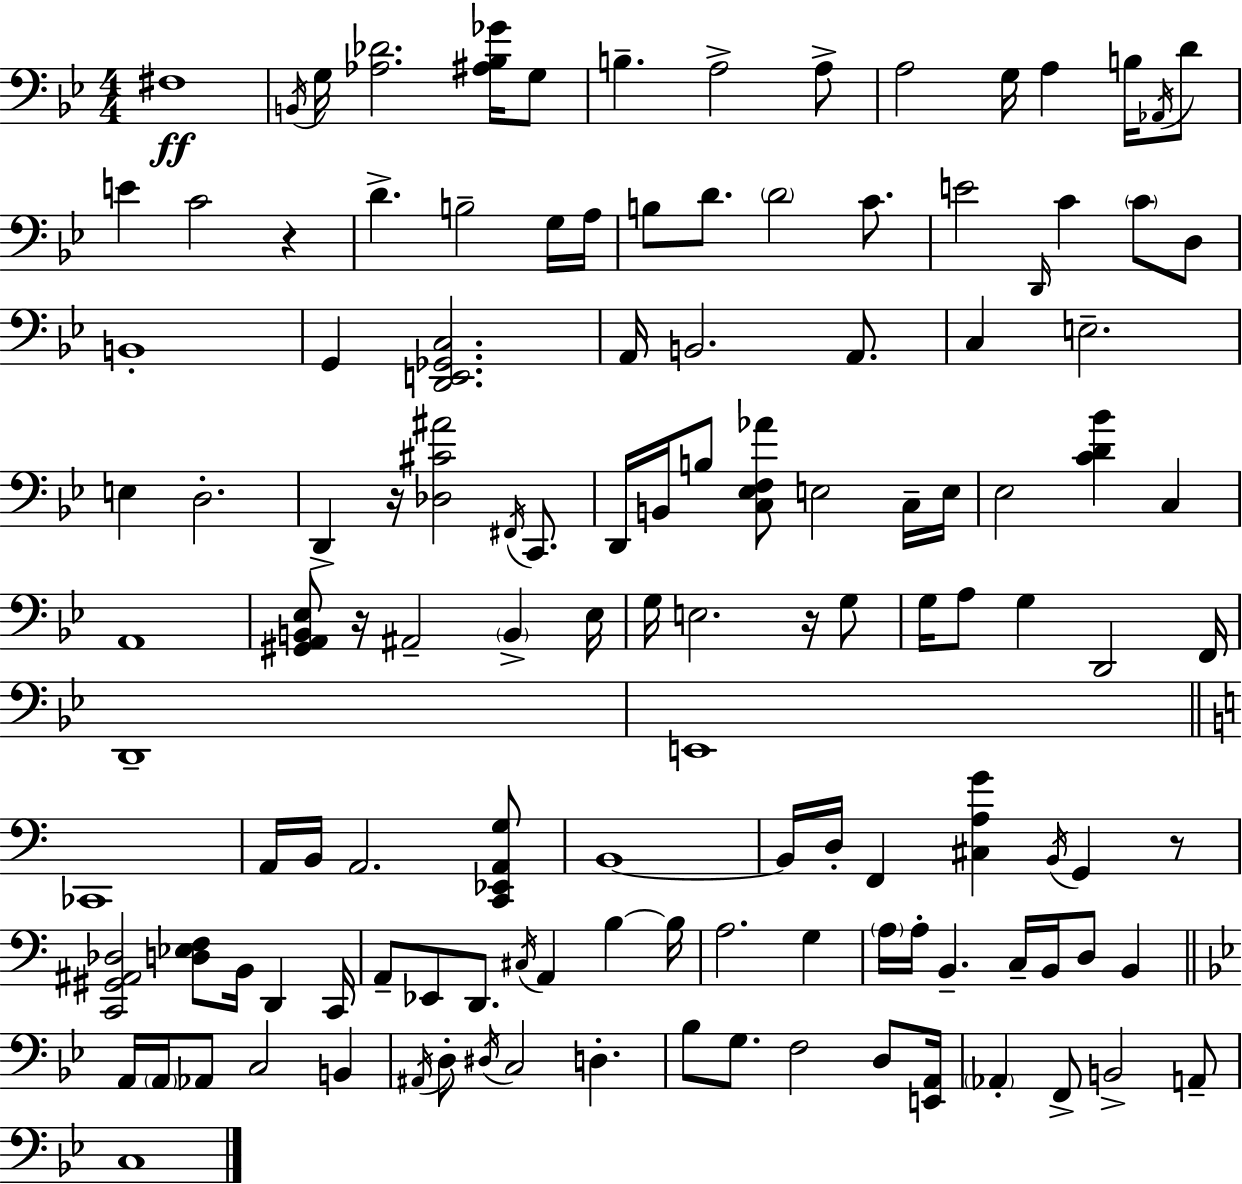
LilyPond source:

{
  \clef bass
  \numericTimeSignature
  \time 4/4
  \key g \minor
  fis1\ff | \acciaccatura { b,16 } g16 <aes des'>2. <ais bes ges'>16 g8 | b4.-- a2-> a8-> | a2 g16 a4 b16 \acciaccatura { aes,16 } d'8 | \break e'4 c'2 r4 | d'4.-> b2-- g16 a16 | b8 d'8. \parenthesize d'2 c'8. | e'2 \grace { d,16 } c'4 \parenthesize c'8 d8 | \break b,1-. | g,4 <d, e, ges, c>2. | a,16 b,2. a,8. | c4 e2.-- | \break e4 d2.-. | d,4-> r16 <des cis' ais'>2 \acciaccatura { fis,16 } c,8. | d,16 b,16 b8 <c ees f aes'>8 e2 c16-- e16 | ees2 <c' d' bes'>4 c4 | \break a,1 | <gis, a, b, ees>8 r16 ais,2-- \parenthesize b,4-> ees16 | g16 e2. r16 g8 | g16 a8 g4 d,2 f,16 | \break d,1-- | e,1 | \bar "||" \break \key c \major ces,1 | a,16 b,16 a,2. <c, ees, a, g>8 | b,1~ | b,16 d16-. f,4 <cis a g'>4 \acciaccatura { b,16 } g,4 r8 | \break <c, gis, ais, des>2 <d ees f>8 b,16 d,4 c,16 | a,8-- ees,8 d,8. \acciaccatura { cis16 } a,4 b4~ b16 | a2. g4 | \parenthesize a16 a16-. b,4.-- c16-- b,16 d8 b,4 | \break \bar "||" \break \key g \minor a,16 \parenthesize a,16 aes,8 c2 b,4 | \acciaccatura { ais,16 } d8-. \acciaccatura { dis16 } c2 d4.-. | bes8 g8. f2 d8 <e, a,>16 | \parenthesize aes,4-. f,8-> b,2-> a,8-- | \break c1 | \bar "|."
}